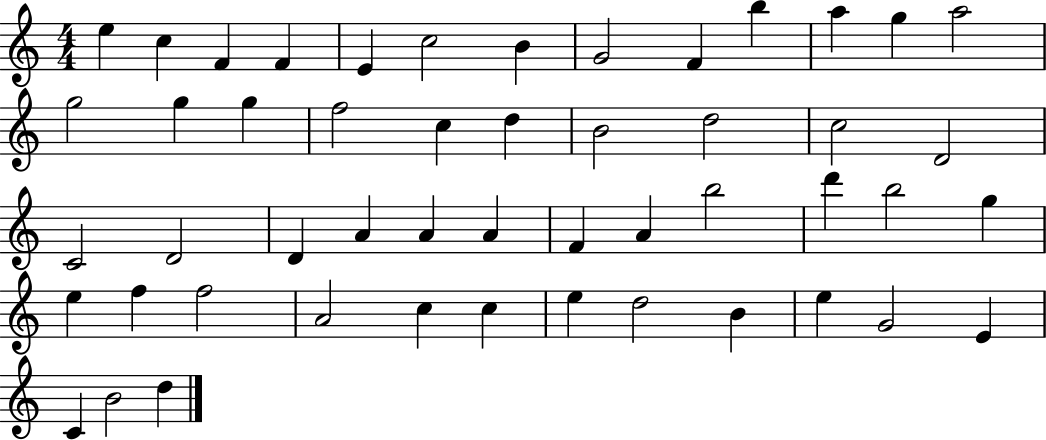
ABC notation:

X:1
T:
M:4/4
L:1/8
K:C
e2 c2 F2 F2 | E2 c4 B2 | G4 F2 b2 | a2 g2 a4 |
g4 g2 g2 | f4 c2 d2 | B4 d4 | c4 D4 |
C4 D4 | D2 A2 A2 A2 | F2 A2 b4 | d'2 b4 g2 |
e2 f2 f4 | A4 c2 c2 | e2 d4 B2 | e2 G4 E2 |
C2 B4 d2 |]